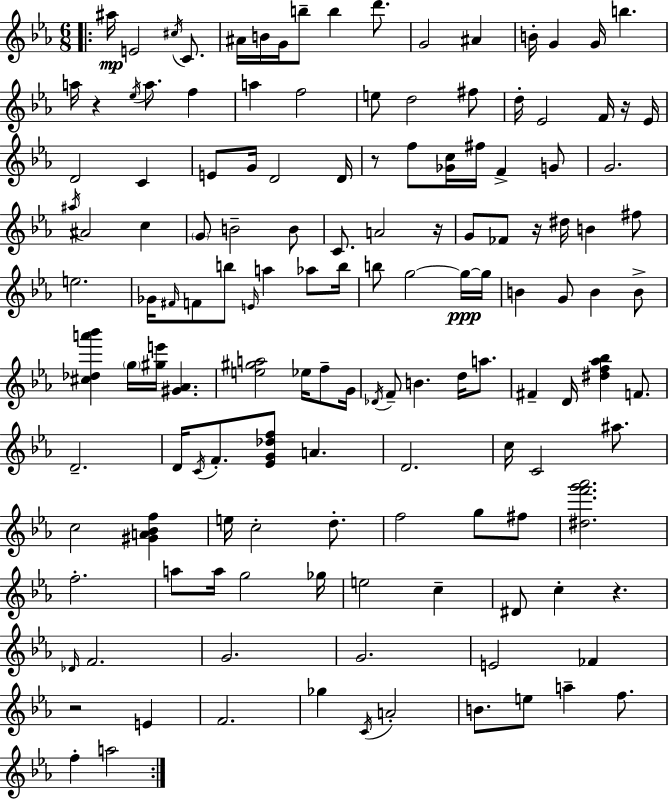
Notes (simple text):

A#5/s E4/h {C#5/s} C4/e. A#4/s B4/s G4/s B5/e B5/q D6/e. G4/h A#4/q B4/s G4/q G4/s B5/q. A5/s R/q {Eb5/s} A5/e. F5/q A5/q F5/h E5/e D5/h F#5/e D5/s Eb4/h F4/s R/s Eb4/s D4/h C4/q E4/e G4/s D4/h D4/s R/e F5/e [Gb4,C5]/s F#5/s F4/q G4/e G4/h. {A#5/s} A#4/h C5/q G4/e B4/h B4/e C4/e. A4/h R/s G4/e Fb4/e R/s D#5/s B4/q F#5/e E5/h. Gb4/s {F#4/s} F4/e B5/e {E4/s} A5/q Ab5/e B5/s B5/e G5/h G5/s G5/s B4/q G4/e B4/q B4/e [C#5,Db5,A6,Bb6]/q G5/s [G#5,E6]/s [G#4,Ab4]/q. [E5,G#5,A5]/h Eb5/s F5/e G4/s {Db4/s} F4/e B4/q. D5/s A5/e. F#4/q D4/s [D#5,F5,Ab5,Bb5]/q F4/e. D4/h. D4/s {C4/s} F4/e. [Eb4,G4,Db5,F5]/e A4/q. D4/h. C5/s C4/h A#5/e. C5/h [G#4,A4,Bb4,F5]/q E5/s C5/h D5/e. F5/h G5/e F#5/e [D#5,F6,G6,Ab6]/h. F5/h. A5/e A5/s G5/h Gb5/s E5/h C5/q D#4/e C5/q R/q. {Db4/s} F4/h. G4/h. G4/h. E4/h Fb4/q R/h E4/q F4/h. Gb5/q {C4/s} A4/h B4/e. E5/e A5/q F5/e. F5/q A5/h